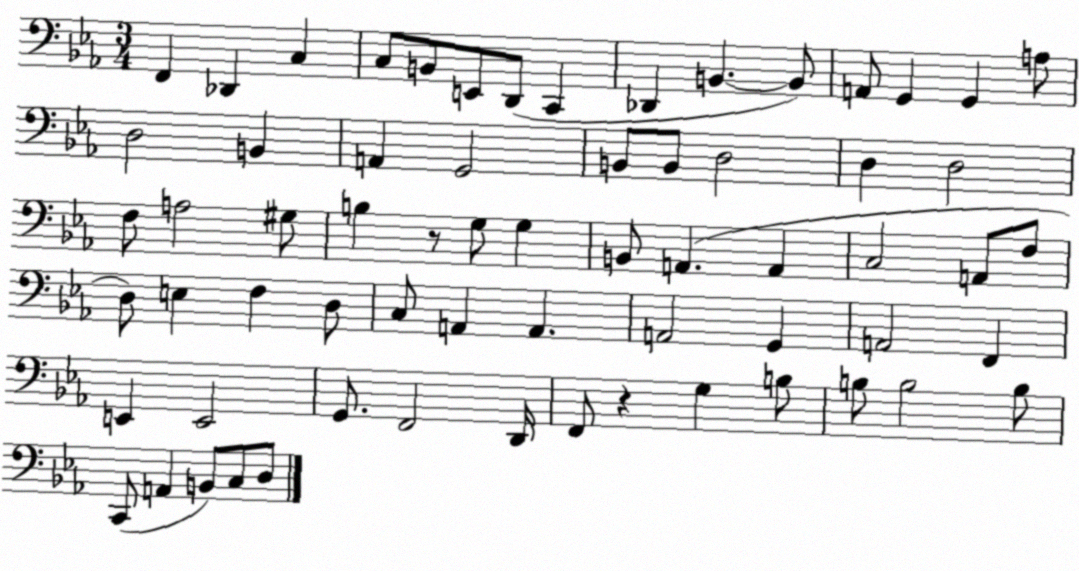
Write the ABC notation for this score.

X:1
T:
M:3/4
L:1/8
K:Eb clef=bass
F,,2 _D,,2 C,2 | C, =B,, =E,, (D,, C,,2 | _D,,2 =B,,3- =B,,) | =A,, G,,2 G,,2 =A, |
D,4 =B,,2 | =A,,2 G,,4 | =B,, =B,, D,4 | D,2 D,4 |
F, =A,4 ^G, | =B,2 z G, G,2 | =B,, (=A,,3 =A,,2 | C,4 =A,, F, |
D,) =E,2 F,2 D, | C, =A,,2 =A,,3 | =A,,4 G,,2 | =A,,4 F,,2 |
=E,,2 =E,,4 | G,,3/2 F,,4 D,,/2 | F,, z2 G,2 =B, | =B, =B,4 =B, |
(C,, =A,,2 =B,,) C, D, |]